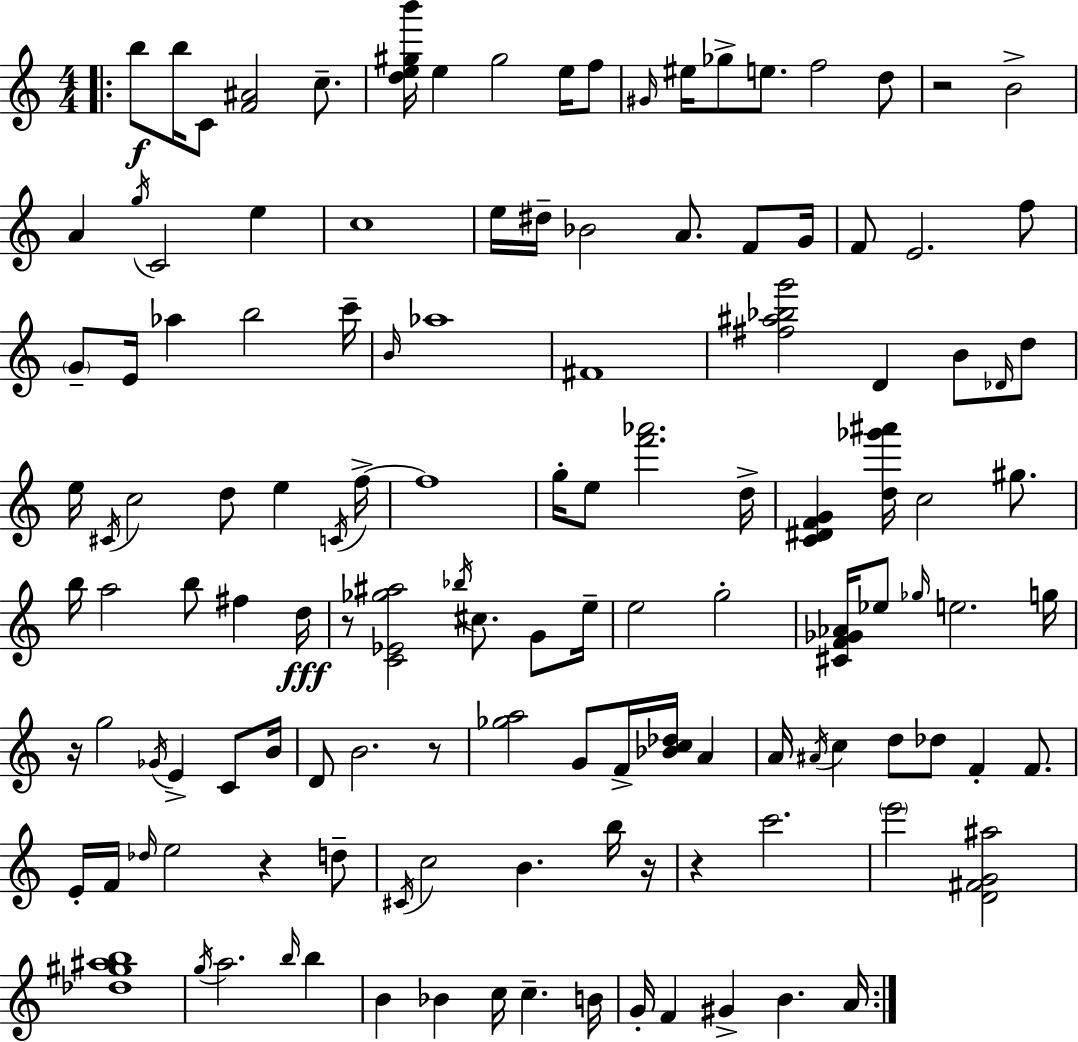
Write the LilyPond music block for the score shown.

{
  \clef treble
  \numericTimeSignature
  \time 4/4
  \key c \major
  \repeat volta 2 { \bar ".|:" b''8\f b''16 c'8 <f' ais'>2 c''8.-- | <d'' e'' gis'' b'''>16 e''4 gis''2 e''16 f''8 | \grace { gis'16 } eis''16 ges''8-> e''8. f''2 d''8 | r2 b'2-> | \break a'4 \acciaccatura { g''16 } c'2 e''4 | c''1 | e''16 dis''16-- bes'2 a'8. f'8 g'16 | f'8 e'2. f''8 | \break \parenthesize g'8-- e'16 aes''4 b''2 c'''16-- | \grace { b'16 } aes''1 | fis'1 | <fis'' ais'' bes'' g'''>2 d'4 b'8 \grace { des'16 } d''8 | \break e''16 \acciaccatura { cis'16 } c''2 d''8 e''4 \acciaccatura { c'16 } f''16->~ | f''1 | g''16-. e''8 <f''' aes'''>2. d''16-> | <c' dis' f' g'>4 <d'' ges''' ais'''>16 c''2 gis''8. | \break b''16 a''2 b''8 fis''4 d''16\fff | r8 <c' ees' ges'' ais''>2 \acciaccatura { bes''16 } cis''8. g'8 e''16-- | e''2 g''2-. | <cis' f' ges' aes'>16 ees''8 \grace { ges''16 } e''2. g''16 | \break r16 g''2 \acciaccatura { ges'16 } e'4-> c'8 b'16 | d'8 b'2. r8 | <ges'' a''>2 g'8 f'16-> <bes' c'' des''>16 a'4 | a'16 \acciaccatura { ais'16 } c''4 d''8 des''8 f'4-. f'8. | \break e'16-. f'16 \grace { des''16 } e''2 r4 d''8-- | \acciaccatura { cis'16 } c''2 b'4. b''16 r16 | r4 c'''2. | \parenthesize e'''2 <d' fis' g' ais''>2 | \break <des'' gis'' ais'' b''>1 | \acciaccatura { g''16 } a''2. \grace { b''16 } b''4 | b'4 bes'4 c''16 c''4.-- b'16 | g'16-. f'4 gis'4-> b'4. a'16 | \break }
}